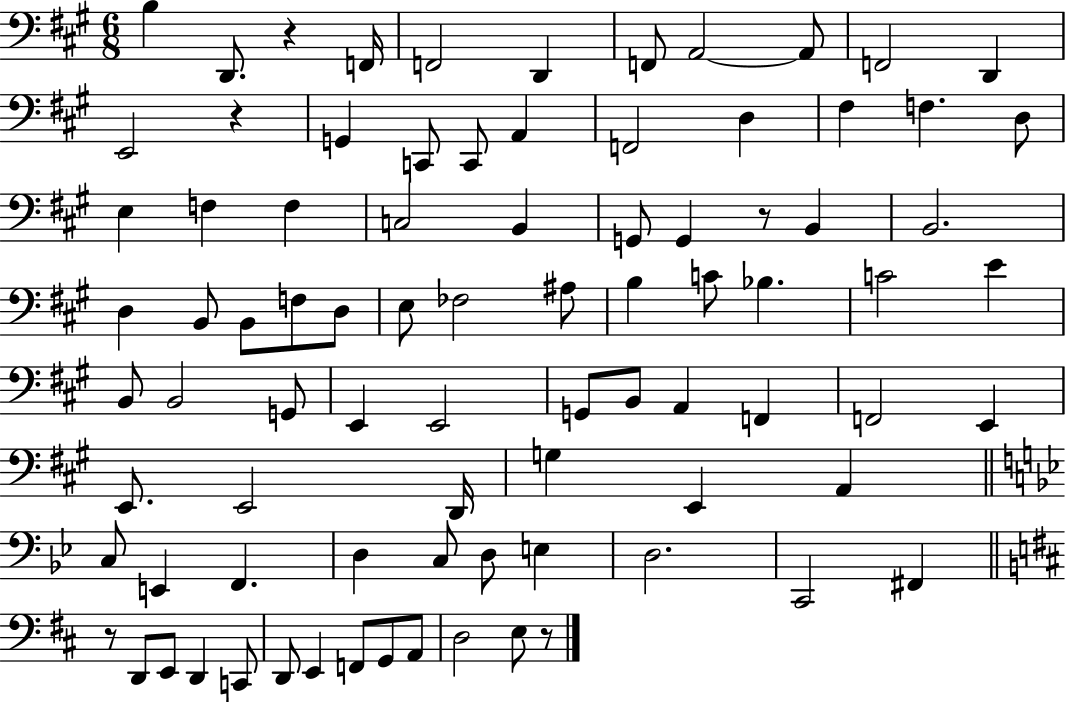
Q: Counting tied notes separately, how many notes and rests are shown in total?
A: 85